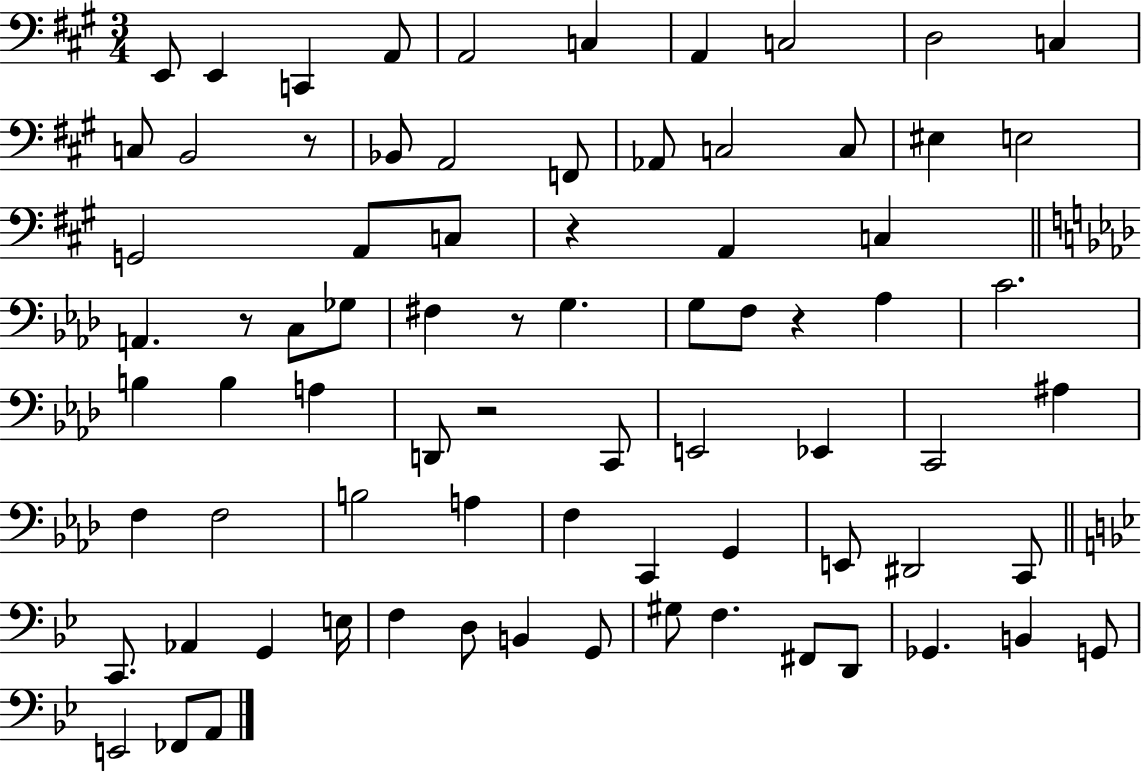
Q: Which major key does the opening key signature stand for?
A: A major